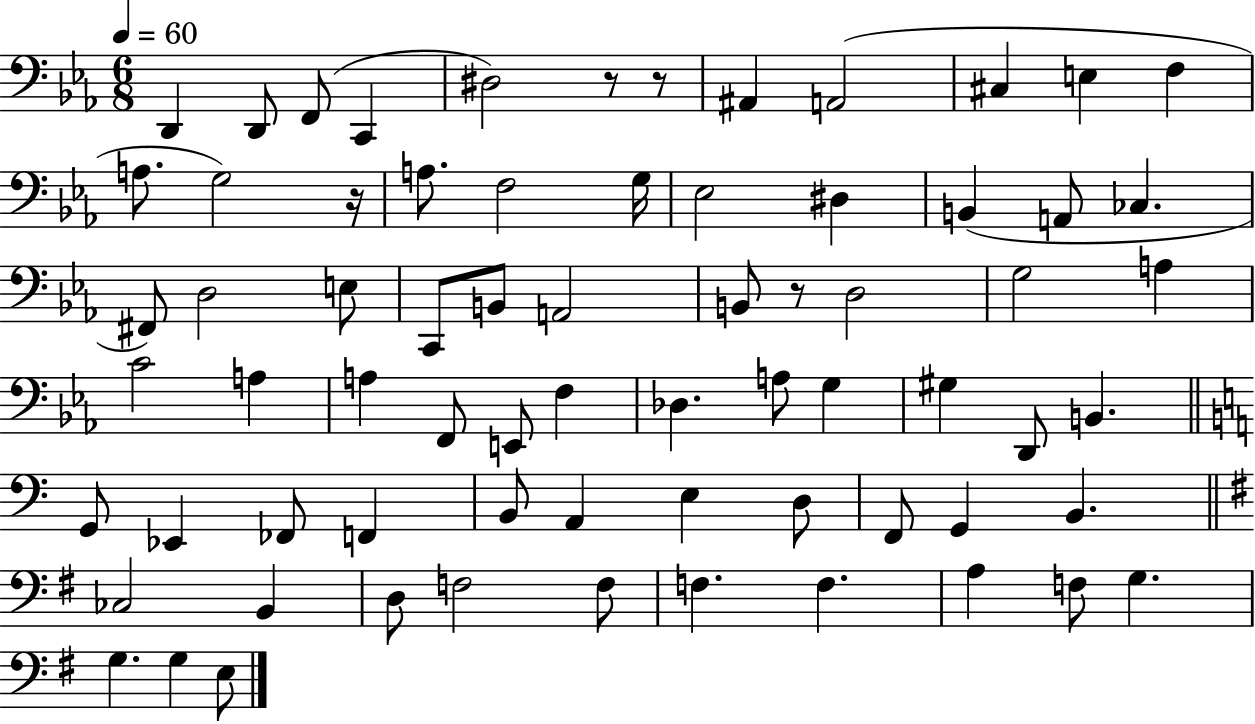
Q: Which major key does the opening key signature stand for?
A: Eb major